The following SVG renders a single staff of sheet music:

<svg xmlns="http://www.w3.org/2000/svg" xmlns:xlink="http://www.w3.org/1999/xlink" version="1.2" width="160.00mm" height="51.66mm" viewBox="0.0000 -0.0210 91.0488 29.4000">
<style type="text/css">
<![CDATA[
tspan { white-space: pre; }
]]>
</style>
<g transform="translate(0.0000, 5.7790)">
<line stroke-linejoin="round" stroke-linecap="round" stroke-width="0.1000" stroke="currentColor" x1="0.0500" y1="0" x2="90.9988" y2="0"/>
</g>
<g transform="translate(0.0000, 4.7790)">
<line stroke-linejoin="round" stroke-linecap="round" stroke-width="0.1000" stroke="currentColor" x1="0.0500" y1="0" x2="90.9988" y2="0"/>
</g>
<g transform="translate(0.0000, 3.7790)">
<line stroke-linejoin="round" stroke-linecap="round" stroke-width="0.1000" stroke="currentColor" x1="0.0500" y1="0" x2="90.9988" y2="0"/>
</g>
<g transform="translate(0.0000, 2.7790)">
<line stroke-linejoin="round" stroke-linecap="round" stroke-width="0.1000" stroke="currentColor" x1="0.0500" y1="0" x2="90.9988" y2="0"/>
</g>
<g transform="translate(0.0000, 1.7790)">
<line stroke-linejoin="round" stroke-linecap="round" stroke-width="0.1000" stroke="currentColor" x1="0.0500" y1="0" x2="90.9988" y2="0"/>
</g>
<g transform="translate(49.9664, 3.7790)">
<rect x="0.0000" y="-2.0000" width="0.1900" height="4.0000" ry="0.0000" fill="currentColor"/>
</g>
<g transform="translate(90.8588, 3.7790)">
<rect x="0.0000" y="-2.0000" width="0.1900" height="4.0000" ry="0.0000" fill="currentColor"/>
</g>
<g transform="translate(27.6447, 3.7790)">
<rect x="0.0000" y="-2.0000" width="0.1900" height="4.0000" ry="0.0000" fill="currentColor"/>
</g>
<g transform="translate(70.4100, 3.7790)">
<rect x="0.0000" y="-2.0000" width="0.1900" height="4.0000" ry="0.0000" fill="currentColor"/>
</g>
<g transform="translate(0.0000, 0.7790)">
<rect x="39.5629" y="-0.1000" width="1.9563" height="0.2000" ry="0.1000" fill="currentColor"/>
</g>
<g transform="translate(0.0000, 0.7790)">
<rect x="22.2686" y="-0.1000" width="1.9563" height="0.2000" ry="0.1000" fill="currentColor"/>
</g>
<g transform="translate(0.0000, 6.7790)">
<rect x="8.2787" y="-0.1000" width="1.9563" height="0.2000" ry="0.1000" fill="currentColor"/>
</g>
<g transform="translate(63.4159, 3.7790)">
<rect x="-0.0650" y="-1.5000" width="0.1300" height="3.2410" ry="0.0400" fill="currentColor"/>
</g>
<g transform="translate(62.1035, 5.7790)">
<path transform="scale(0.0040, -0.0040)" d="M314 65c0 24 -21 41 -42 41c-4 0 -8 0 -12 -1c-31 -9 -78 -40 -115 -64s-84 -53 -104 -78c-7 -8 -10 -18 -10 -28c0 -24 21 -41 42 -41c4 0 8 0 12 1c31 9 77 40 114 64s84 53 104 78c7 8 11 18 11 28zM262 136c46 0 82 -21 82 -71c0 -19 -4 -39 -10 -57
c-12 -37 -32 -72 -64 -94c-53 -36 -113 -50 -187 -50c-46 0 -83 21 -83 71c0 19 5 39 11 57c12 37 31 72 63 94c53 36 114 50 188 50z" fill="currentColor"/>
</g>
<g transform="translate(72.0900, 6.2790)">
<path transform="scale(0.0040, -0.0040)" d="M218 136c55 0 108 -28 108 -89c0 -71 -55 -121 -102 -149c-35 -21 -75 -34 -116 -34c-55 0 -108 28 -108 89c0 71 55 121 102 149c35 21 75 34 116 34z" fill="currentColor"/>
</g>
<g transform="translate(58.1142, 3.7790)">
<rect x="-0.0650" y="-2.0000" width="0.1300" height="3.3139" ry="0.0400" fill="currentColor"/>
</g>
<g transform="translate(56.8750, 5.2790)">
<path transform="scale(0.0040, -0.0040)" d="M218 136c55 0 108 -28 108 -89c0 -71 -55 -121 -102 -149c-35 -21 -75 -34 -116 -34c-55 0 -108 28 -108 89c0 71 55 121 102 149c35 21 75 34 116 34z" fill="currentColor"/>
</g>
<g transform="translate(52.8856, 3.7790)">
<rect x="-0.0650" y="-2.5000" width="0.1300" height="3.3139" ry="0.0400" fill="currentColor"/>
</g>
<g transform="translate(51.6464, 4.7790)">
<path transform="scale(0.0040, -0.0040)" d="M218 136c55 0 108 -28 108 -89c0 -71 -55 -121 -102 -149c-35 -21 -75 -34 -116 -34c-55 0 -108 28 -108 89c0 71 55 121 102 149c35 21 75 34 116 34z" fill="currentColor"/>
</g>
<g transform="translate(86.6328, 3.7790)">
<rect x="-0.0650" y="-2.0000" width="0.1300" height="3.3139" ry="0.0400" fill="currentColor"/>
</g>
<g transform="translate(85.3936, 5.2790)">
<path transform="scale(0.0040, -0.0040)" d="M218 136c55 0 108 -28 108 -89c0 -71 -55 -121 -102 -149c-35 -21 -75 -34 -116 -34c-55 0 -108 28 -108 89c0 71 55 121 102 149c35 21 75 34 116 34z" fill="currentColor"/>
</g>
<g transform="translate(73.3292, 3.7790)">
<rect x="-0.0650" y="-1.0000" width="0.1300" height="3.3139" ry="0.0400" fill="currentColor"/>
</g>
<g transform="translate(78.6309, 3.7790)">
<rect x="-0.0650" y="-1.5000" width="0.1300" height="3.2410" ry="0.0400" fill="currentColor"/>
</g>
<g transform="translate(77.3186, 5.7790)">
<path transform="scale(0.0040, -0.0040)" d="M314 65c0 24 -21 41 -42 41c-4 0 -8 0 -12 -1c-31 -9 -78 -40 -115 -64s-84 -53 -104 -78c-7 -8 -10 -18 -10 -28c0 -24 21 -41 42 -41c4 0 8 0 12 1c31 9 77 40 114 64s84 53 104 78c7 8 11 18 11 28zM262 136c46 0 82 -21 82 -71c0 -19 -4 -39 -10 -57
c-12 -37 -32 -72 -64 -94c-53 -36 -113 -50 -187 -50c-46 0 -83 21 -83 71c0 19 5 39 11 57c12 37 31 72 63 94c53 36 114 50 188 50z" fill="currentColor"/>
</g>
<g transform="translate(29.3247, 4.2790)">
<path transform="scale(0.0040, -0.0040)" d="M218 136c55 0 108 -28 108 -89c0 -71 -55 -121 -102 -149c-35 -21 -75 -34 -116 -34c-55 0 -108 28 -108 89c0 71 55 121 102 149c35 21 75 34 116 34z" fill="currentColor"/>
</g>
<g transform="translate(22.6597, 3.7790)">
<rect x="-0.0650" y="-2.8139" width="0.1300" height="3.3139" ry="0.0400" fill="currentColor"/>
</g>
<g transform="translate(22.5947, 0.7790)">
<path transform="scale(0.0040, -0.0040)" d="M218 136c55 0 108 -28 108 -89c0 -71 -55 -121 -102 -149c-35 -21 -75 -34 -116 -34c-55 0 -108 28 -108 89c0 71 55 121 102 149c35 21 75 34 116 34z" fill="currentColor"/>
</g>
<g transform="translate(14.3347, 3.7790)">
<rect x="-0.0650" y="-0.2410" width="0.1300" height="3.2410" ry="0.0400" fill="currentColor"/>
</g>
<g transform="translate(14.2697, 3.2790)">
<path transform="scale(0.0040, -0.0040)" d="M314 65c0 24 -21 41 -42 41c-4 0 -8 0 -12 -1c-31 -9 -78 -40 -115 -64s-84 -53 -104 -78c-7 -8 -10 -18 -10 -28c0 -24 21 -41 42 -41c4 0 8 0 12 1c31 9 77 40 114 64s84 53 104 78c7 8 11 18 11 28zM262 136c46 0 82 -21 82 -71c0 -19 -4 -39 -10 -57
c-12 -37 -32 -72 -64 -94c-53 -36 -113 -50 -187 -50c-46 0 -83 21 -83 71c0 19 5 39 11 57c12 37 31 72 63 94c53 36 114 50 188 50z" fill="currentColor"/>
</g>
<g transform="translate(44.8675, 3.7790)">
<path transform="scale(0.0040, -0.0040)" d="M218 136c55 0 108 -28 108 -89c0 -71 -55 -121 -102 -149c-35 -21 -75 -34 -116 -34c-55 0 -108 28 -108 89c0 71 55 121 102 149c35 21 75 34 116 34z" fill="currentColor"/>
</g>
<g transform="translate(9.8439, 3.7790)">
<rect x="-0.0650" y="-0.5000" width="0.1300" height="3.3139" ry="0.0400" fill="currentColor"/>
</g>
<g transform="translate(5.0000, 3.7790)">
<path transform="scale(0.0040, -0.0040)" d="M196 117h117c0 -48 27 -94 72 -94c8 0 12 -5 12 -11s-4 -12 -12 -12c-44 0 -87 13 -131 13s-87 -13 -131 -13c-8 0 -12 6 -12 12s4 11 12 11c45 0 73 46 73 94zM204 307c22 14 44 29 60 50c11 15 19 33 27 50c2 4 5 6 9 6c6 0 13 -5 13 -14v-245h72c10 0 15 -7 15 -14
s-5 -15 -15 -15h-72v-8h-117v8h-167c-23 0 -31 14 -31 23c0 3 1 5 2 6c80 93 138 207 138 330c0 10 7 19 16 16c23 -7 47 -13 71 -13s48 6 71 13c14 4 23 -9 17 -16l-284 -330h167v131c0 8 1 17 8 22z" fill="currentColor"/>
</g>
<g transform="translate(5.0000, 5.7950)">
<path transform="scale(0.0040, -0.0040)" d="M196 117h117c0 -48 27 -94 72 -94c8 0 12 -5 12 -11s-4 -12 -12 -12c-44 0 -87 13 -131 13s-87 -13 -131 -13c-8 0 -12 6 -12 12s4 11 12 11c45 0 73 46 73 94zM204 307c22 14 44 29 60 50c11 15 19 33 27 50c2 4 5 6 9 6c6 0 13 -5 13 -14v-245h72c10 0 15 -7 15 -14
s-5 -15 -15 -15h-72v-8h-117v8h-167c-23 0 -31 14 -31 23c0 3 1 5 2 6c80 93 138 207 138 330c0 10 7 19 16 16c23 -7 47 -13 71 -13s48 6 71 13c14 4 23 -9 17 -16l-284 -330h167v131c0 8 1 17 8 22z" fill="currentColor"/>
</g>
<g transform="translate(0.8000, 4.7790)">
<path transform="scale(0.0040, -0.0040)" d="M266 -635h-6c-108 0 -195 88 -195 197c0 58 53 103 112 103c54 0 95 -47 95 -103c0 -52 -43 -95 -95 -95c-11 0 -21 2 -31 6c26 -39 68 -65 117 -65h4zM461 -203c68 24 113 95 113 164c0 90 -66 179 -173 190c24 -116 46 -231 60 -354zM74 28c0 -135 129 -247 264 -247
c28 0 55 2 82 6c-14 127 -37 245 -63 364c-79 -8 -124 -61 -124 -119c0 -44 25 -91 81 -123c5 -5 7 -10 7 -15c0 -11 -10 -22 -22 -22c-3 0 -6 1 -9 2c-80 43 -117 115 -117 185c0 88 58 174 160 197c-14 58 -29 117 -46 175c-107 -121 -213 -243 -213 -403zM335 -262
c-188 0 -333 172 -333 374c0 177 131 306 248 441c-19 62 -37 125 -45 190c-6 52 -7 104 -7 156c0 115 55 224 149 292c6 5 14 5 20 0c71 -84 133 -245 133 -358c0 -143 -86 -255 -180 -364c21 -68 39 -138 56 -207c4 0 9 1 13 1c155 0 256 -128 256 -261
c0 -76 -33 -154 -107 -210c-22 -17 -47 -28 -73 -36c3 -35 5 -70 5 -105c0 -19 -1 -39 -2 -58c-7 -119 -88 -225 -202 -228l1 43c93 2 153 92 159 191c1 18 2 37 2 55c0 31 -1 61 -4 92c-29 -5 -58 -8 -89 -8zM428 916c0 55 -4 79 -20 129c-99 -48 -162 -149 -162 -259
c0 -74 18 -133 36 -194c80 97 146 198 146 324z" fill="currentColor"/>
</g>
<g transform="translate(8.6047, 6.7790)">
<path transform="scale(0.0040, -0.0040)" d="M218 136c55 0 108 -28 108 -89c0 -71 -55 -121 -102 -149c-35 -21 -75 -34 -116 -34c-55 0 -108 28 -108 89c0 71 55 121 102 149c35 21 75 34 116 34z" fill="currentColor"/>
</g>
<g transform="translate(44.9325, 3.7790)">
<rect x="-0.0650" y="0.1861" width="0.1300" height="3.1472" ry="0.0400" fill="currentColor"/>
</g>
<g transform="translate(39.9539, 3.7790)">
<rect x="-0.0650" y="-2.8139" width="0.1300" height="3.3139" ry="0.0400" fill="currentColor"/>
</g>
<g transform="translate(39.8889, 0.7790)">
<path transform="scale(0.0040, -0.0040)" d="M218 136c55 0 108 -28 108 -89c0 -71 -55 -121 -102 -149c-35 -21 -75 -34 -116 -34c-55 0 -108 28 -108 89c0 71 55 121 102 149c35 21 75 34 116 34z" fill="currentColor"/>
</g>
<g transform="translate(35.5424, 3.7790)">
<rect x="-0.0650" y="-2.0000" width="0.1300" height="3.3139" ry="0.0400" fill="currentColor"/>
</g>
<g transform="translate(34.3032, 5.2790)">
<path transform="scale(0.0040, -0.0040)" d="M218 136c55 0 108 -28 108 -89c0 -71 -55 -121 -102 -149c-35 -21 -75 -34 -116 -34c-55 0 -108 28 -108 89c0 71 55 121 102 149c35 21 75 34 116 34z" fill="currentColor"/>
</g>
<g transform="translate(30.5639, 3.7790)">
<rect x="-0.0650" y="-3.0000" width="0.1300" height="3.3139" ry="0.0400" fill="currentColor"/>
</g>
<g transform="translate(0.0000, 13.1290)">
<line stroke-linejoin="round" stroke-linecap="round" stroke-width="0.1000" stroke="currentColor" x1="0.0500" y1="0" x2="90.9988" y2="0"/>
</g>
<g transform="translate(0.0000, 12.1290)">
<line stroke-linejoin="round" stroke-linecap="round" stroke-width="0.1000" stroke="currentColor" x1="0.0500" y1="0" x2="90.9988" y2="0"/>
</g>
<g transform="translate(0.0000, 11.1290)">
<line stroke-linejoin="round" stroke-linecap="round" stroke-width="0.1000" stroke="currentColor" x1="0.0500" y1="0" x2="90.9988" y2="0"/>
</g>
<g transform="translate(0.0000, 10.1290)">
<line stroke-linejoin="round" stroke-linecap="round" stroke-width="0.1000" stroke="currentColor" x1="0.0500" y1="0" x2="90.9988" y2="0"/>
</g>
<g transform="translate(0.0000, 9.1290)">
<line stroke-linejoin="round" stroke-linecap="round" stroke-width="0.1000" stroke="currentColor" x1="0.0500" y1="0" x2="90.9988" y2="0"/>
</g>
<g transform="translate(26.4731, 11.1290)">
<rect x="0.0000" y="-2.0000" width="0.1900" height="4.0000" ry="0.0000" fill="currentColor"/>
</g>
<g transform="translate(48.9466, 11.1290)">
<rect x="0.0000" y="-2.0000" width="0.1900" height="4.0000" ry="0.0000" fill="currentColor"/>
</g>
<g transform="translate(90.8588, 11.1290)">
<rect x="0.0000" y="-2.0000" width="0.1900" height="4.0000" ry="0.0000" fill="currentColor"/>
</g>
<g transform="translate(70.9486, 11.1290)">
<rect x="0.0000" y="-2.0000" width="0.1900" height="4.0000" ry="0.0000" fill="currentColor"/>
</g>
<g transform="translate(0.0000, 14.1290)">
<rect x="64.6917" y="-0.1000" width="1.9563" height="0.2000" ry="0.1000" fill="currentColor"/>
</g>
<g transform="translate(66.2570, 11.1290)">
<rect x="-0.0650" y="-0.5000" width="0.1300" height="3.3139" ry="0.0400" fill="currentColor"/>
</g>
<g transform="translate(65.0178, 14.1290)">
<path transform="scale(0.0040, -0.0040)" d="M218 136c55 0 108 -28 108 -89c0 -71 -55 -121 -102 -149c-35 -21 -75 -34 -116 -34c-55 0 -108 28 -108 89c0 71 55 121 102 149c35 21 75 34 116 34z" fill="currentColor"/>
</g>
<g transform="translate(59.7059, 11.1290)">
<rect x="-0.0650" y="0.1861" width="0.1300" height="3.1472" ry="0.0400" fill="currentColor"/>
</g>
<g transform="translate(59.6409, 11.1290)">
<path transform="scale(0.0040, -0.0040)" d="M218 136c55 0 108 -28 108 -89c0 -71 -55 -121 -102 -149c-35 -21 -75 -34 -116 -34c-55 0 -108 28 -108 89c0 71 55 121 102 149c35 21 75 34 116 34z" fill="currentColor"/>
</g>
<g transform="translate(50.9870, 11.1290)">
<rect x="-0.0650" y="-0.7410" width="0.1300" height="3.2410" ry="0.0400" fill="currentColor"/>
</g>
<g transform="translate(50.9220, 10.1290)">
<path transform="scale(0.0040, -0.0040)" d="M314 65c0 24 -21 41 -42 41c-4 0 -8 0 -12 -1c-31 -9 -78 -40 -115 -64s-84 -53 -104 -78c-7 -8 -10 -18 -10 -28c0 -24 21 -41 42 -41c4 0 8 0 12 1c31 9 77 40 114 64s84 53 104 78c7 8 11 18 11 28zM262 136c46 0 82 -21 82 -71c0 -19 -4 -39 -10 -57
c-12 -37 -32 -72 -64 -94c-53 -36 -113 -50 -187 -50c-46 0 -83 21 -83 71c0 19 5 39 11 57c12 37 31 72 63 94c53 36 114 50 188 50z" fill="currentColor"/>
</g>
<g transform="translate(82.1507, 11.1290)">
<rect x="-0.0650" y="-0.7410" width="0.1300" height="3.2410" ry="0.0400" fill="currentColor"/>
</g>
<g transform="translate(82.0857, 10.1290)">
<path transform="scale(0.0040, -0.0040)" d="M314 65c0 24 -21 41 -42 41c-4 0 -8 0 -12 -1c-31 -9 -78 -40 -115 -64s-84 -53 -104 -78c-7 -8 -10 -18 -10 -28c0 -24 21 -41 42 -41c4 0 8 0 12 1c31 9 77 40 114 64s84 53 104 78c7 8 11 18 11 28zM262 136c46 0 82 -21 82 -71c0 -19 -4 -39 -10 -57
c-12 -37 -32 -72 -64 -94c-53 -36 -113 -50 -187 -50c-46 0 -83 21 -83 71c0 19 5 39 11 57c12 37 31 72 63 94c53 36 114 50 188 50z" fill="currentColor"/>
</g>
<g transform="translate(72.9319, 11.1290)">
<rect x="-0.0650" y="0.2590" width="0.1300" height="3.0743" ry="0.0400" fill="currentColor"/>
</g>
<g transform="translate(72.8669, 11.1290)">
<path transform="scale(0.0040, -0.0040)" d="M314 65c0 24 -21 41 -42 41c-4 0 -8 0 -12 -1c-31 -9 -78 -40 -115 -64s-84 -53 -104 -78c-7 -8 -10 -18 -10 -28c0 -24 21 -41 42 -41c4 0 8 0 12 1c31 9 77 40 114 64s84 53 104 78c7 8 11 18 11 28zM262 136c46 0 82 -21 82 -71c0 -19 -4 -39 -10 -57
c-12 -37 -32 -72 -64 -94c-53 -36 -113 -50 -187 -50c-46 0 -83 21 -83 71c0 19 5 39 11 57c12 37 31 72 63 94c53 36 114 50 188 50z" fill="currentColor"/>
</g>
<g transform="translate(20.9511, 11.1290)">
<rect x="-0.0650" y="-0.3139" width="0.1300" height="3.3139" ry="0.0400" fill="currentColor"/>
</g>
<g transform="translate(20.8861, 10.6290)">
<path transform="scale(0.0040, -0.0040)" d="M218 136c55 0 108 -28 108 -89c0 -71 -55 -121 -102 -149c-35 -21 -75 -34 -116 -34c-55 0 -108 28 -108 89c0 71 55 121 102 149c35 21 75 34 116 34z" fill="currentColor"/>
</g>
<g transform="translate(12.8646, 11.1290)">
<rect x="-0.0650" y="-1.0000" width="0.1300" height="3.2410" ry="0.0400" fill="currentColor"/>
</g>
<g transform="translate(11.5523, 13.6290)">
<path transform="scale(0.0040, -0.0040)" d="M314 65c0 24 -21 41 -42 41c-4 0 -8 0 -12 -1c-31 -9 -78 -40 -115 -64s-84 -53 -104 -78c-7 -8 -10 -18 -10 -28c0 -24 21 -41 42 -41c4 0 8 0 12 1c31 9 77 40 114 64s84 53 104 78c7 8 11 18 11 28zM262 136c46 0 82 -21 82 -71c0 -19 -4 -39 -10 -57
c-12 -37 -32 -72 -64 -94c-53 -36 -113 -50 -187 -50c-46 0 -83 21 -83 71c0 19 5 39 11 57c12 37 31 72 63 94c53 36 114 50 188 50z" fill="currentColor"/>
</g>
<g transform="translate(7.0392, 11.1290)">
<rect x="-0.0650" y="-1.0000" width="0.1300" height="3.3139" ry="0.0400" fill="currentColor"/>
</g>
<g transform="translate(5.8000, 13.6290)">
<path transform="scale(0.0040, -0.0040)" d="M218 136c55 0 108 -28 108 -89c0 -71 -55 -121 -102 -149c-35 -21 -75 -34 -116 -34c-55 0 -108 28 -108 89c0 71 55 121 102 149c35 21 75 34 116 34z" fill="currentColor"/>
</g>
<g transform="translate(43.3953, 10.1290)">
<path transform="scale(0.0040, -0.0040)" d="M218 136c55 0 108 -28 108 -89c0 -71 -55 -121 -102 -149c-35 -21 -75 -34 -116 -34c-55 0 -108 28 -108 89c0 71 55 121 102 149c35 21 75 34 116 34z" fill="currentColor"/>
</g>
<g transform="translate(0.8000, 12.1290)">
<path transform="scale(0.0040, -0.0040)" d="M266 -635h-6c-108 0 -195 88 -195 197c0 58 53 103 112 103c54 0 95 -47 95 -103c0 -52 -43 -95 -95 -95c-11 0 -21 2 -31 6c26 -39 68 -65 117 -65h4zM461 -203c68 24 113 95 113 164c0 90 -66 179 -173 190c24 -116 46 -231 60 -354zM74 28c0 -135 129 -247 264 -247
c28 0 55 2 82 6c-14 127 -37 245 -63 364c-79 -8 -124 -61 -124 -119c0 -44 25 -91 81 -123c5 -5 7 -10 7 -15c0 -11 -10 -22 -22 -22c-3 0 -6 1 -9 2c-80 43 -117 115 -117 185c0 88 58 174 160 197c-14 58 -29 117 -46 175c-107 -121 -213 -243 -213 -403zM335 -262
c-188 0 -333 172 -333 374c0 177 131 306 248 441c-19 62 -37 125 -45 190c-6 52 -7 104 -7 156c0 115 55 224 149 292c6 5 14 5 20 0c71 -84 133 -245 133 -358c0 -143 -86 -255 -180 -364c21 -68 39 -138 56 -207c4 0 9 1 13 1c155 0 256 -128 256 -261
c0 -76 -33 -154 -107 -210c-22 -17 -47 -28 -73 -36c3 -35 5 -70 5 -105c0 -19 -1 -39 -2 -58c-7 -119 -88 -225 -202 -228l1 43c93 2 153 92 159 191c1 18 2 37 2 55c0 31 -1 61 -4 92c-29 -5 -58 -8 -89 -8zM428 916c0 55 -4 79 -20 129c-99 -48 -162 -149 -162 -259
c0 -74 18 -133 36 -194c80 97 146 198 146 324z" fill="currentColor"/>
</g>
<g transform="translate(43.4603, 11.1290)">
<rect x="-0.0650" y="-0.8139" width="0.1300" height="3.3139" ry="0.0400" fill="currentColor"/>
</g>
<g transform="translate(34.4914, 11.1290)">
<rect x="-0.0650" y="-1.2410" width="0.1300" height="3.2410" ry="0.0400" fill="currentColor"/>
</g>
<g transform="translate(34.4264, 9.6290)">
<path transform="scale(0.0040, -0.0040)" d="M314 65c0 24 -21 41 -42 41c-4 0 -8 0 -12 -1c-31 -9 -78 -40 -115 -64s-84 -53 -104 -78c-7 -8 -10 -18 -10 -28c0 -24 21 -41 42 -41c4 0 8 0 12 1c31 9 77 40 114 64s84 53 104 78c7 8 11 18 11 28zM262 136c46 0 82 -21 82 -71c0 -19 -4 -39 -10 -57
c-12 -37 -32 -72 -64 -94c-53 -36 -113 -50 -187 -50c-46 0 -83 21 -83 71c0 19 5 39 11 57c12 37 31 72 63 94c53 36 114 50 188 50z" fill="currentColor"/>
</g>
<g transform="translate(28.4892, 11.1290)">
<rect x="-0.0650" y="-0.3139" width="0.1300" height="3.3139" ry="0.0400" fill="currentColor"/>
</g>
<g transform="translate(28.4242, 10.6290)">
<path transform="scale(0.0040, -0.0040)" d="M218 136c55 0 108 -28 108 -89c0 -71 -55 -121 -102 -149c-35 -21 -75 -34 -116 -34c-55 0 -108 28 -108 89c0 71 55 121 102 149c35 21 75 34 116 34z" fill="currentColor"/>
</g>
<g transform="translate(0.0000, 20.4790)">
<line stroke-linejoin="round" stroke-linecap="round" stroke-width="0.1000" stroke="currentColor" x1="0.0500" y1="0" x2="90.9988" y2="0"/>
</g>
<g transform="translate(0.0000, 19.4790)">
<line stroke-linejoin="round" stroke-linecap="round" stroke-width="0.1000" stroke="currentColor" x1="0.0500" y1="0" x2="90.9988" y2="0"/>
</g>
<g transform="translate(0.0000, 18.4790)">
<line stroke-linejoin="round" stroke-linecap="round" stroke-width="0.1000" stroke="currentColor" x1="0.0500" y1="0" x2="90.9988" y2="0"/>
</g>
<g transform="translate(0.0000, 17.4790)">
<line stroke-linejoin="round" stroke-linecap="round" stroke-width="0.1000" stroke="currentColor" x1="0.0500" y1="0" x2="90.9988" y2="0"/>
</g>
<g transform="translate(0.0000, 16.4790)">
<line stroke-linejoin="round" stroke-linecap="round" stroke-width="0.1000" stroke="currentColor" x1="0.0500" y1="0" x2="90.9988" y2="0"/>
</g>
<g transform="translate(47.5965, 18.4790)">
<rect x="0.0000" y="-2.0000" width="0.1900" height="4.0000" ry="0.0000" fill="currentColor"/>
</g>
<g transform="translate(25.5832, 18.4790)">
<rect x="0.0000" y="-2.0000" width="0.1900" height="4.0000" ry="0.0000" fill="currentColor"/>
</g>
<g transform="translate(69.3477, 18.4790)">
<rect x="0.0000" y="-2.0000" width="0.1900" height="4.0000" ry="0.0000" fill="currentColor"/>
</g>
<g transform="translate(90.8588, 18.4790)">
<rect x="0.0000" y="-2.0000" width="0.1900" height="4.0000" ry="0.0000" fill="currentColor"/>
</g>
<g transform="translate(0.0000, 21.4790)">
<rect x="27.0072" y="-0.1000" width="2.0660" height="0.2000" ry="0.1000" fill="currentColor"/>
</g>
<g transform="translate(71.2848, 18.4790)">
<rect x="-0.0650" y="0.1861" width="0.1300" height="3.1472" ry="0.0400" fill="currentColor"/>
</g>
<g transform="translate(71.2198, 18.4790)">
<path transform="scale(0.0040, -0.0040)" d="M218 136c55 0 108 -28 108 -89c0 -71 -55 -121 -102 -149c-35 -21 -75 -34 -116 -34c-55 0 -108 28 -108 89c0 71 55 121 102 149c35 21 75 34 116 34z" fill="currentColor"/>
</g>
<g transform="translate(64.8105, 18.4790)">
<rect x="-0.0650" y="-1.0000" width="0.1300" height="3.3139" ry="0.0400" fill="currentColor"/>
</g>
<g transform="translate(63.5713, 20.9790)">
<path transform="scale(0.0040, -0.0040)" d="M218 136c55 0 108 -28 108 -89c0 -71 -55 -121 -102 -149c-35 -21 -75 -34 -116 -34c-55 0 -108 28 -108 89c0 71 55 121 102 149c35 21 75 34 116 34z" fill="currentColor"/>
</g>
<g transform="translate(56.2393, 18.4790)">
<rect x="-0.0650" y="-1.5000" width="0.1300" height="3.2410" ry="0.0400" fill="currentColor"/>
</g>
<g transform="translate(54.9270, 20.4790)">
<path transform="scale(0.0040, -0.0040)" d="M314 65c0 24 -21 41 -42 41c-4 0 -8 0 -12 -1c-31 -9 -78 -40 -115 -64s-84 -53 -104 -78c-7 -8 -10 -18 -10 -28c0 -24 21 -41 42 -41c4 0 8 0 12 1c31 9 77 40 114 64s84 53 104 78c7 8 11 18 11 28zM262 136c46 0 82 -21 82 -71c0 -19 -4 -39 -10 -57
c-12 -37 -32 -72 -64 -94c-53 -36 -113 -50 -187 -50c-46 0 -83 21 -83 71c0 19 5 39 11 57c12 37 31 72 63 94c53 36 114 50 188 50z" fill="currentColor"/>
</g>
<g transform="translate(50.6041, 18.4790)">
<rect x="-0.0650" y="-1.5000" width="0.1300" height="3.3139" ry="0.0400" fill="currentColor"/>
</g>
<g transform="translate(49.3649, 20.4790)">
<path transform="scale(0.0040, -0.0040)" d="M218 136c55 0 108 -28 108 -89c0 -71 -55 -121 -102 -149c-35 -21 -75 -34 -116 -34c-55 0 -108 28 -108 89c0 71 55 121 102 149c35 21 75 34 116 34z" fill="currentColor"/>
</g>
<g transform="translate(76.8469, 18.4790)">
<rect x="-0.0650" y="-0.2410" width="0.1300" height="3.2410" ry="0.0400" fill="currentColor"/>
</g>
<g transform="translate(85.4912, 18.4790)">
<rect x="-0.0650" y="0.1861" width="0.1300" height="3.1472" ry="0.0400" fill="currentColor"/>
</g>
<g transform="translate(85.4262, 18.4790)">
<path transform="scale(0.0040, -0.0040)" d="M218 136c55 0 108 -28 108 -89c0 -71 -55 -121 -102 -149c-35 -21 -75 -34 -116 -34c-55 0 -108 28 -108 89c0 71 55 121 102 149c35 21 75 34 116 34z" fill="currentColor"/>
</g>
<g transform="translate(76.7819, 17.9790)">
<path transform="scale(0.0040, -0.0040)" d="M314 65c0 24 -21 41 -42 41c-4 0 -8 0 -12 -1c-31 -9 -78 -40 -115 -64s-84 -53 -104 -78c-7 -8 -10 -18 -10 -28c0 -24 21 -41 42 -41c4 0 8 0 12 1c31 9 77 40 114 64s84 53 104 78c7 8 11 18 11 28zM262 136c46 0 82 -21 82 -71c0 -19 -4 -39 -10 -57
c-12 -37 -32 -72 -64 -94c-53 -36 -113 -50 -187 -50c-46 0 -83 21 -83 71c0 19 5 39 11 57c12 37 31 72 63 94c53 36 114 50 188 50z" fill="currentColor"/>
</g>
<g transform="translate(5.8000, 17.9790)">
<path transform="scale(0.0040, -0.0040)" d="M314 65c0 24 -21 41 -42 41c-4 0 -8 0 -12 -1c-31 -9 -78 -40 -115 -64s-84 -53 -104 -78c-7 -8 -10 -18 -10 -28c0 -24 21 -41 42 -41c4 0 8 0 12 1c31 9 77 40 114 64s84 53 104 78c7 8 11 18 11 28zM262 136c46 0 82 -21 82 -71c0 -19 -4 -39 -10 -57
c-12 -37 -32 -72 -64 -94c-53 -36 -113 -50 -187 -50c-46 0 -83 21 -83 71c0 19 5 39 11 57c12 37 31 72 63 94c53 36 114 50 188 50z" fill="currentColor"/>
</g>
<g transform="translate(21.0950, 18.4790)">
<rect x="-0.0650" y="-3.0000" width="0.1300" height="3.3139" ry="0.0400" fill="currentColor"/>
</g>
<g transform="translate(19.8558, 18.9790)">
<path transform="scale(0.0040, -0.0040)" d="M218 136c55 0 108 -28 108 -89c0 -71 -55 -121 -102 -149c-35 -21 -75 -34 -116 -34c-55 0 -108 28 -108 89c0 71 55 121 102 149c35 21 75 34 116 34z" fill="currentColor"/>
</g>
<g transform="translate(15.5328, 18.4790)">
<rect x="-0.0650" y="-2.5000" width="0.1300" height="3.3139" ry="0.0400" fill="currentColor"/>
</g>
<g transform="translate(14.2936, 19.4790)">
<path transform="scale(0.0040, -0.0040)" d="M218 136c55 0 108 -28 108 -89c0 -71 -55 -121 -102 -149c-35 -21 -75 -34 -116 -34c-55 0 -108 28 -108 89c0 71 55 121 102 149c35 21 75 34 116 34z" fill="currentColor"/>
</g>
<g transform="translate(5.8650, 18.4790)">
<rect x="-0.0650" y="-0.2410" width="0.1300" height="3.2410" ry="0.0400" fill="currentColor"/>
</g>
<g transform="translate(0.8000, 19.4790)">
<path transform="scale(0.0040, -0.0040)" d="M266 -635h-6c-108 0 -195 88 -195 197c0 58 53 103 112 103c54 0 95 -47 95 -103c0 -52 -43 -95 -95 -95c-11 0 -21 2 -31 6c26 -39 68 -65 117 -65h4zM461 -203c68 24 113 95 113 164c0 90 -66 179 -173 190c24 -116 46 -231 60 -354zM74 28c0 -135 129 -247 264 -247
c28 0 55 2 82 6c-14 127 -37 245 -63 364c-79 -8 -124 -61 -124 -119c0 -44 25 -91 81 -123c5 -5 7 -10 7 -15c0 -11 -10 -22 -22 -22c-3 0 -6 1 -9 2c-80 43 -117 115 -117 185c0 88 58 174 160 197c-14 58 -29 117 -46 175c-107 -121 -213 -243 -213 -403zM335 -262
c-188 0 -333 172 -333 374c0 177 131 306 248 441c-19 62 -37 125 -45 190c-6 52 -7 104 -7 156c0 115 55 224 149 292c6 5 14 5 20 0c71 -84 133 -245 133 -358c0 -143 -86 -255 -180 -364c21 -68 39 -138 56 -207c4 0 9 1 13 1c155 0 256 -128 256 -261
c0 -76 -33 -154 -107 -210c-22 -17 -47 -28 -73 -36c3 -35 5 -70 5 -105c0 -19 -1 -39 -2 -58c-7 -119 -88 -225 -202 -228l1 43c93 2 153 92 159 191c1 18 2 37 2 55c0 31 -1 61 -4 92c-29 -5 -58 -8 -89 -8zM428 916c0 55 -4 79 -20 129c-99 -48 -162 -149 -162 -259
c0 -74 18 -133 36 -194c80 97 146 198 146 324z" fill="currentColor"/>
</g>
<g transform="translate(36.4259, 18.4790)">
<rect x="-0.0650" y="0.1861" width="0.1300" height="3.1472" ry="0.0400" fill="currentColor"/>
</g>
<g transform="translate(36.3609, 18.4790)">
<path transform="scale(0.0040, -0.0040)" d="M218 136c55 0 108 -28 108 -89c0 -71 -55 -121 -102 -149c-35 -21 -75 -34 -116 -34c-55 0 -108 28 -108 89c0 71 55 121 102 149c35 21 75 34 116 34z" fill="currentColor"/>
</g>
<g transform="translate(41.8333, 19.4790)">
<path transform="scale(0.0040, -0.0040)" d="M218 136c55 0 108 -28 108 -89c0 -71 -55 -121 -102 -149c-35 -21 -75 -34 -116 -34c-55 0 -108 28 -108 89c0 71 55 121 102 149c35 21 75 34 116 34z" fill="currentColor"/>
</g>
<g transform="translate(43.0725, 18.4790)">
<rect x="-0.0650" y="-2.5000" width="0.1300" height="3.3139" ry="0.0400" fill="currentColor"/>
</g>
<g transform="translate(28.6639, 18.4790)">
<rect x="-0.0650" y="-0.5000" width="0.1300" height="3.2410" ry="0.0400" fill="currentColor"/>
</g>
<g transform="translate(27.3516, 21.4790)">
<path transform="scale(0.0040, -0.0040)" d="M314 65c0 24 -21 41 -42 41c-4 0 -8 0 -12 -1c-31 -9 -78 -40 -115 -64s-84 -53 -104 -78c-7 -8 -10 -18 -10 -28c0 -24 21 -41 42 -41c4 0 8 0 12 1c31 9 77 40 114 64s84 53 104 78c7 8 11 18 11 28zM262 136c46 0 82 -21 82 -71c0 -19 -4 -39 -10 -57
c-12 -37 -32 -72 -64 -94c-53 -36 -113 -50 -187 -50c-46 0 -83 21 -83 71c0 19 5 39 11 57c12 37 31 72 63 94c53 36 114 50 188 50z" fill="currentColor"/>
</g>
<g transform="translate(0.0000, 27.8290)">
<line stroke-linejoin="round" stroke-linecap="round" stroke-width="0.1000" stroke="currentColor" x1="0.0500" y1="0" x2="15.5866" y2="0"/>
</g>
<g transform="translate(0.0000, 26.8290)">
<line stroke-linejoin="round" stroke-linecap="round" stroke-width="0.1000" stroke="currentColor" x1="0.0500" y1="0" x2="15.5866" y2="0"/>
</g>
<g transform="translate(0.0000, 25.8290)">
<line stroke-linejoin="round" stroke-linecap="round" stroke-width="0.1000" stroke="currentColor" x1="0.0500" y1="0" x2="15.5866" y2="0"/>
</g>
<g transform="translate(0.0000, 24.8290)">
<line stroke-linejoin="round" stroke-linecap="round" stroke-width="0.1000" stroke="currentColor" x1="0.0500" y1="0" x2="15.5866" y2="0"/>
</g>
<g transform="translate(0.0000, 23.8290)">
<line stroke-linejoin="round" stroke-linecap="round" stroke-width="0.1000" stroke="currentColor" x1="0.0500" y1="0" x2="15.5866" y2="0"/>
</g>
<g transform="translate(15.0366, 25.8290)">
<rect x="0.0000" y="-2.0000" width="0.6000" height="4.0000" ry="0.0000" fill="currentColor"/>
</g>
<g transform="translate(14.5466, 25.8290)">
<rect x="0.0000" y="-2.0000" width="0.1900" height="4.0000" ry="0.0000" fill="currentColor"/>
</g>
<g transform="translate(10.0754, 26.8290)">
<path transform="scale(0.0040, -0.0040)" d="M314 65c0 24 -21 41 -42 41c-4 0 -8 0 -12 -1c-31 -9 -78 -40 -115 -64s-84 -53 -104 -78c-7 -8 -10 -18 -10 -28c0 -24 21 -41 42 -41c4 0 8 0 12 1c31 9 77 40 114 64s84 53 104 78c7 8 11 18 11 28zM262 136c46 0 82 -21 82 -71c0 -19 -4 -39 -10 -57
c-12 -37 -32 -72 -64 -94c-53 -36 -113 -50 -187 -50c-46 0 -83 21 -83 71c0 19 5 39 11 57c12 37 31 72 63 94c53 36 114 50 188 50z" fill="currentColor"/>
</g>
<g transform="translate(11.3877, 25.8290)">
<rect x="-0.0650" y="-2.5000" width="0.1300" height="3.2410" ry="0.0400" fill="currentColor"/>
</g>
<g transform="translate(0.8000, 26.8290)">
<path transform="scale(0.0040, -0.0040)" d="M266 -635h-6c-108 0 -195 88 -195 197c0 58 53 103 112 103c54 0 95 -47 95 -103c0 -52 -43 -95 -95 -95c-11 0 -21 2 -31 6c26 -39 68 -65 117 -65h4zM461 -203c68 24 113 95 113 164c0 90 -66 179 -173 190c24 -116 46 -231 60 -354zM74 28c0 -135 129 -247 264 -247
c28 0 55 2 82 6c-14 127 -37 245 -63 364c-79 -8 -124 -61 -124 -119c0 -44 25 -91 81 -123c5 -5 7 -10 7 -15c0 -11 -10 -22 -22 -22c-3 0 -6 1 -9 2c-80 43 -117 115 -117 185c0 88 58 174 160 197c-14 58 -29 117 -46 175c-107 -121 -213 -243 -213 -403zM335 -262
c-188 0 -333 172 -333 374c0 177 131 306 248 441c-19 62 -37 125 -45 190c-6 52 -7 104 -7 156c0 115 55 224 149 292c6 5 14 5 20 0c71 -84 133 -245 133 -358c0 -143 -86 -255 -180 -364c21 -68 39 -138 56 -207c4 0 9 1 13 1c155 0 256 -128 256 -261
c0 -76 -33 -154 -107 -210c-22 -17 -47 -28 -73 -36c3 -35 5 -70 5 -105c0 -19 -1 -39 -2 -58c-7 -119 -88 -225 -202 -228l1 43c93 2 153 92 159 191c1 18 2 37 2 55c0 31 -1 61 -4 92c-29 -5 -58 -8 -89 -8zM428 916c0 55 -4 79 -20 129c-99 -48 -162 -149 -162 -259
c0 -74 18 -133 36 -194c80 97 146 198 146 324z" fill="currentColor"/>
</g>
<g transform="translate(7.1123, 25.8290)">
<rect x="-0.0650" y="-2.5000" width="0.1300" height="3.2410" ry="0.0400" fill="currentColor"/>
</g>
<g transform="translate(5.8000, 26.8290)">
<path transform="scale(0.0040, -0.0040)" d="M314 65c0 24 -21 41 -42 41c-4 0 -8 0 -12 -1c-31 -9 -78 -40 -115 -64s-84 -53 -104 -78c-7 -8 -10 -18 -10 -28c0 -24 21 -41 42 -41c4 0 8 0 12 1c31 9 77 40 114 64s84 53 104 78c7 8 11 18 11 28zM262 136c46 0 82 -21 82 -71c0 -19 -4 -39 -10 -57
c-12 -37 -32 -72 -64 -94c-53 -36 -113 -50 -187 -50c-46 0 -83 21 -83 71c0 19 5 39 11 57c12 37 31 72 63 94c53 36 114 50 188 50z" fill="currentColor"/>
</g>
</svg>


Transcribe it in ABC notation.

X:1
T:
M:4/4
L:1/8
K:C
C2 c4 a2 | A2 F2 a2 B2 | G2 F2 E4 | D2 E4 F2 |
D2 D4 c2 | c2 e4 d2 | d4 B2 C2 | B4 d4 |
c4 G2 A2 | C4 B2 G2 | E2 E4 D2 | B2 c4 B2 |
G4 G4 |]